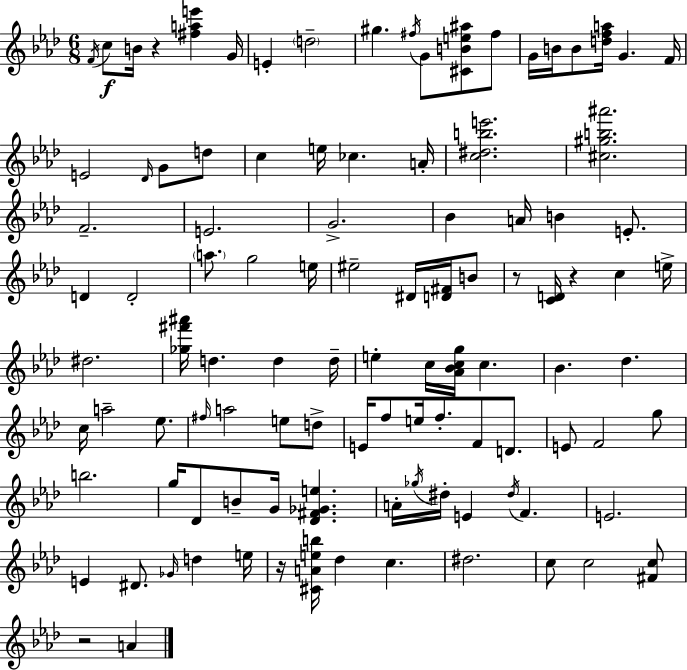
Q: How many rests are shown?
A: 5